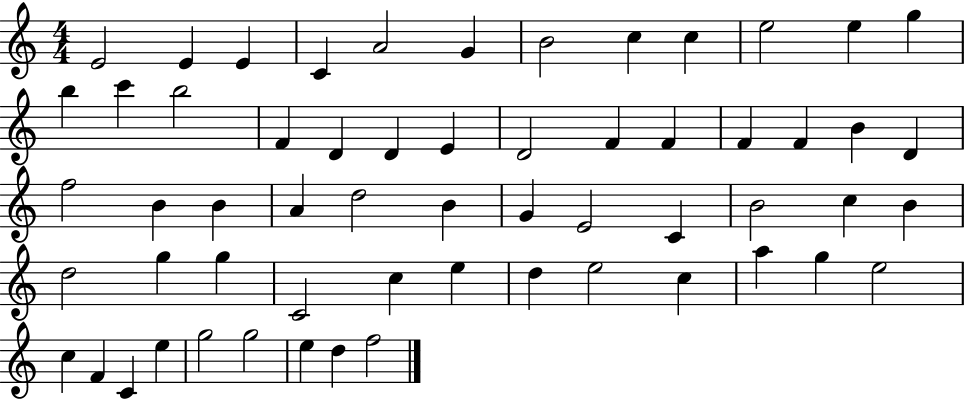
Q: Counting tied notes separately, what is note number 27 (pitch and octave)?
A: F5